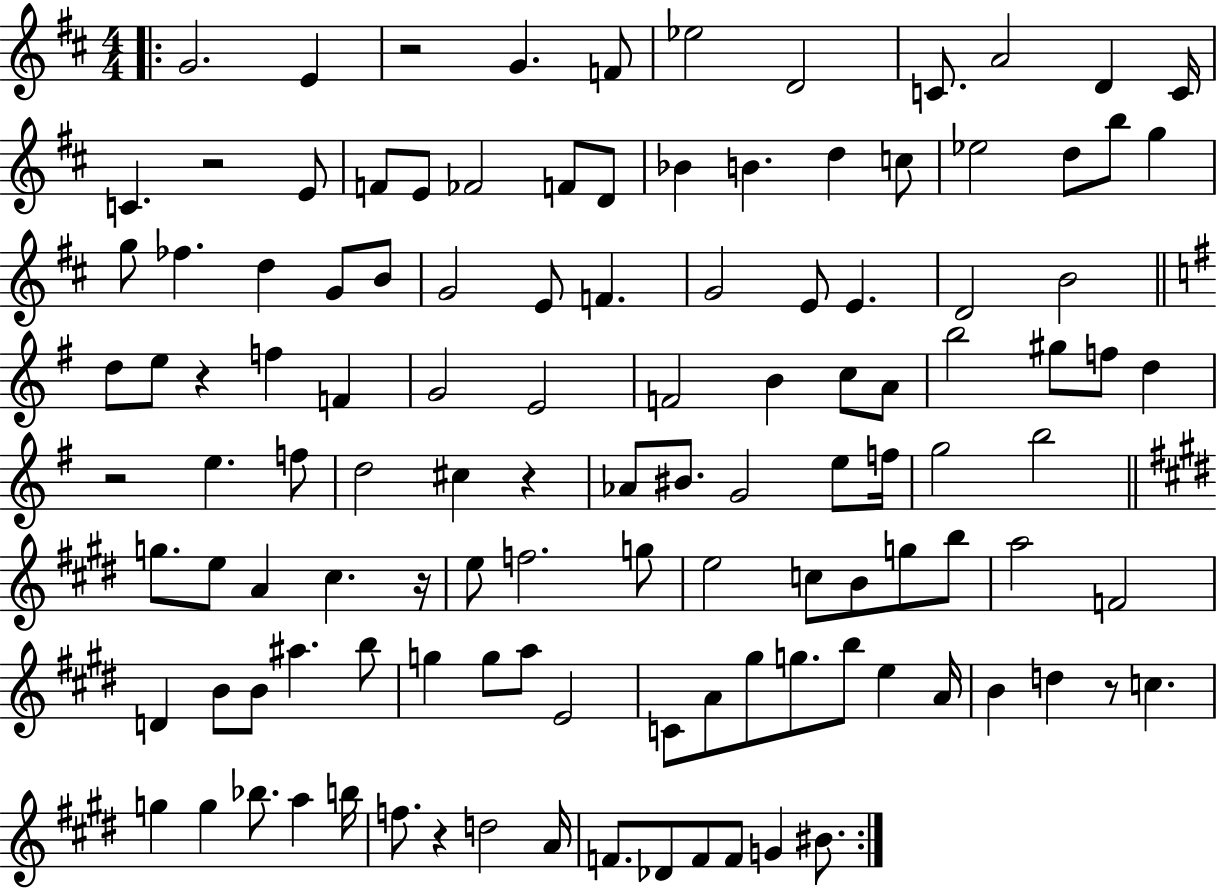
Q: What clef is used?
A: treble